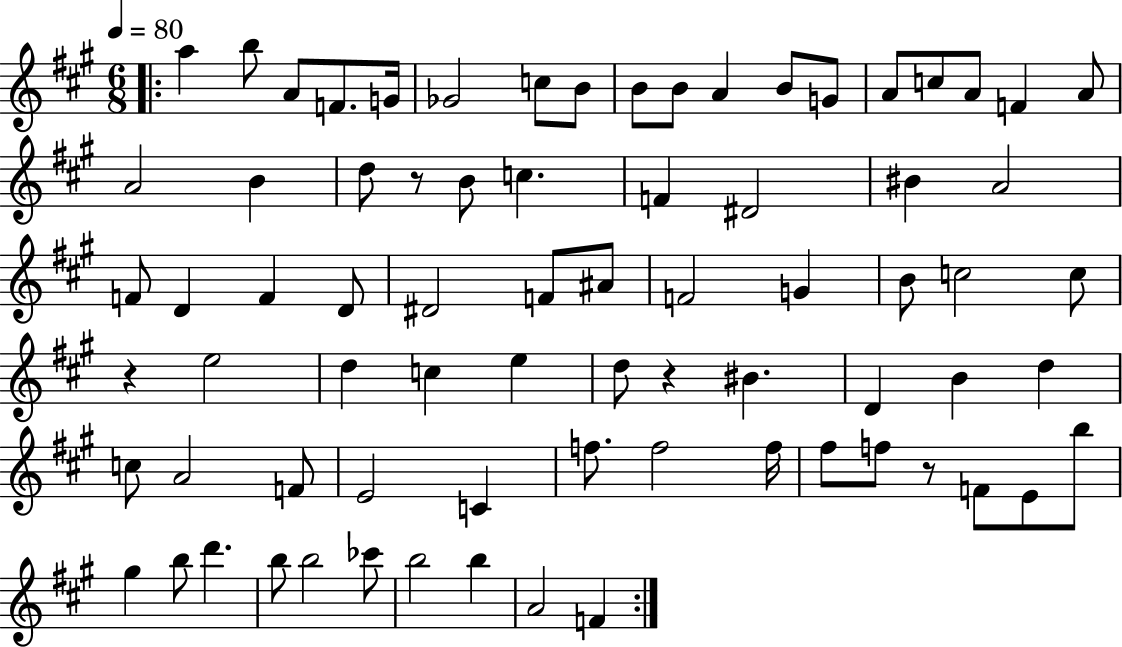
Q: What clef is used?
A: treble